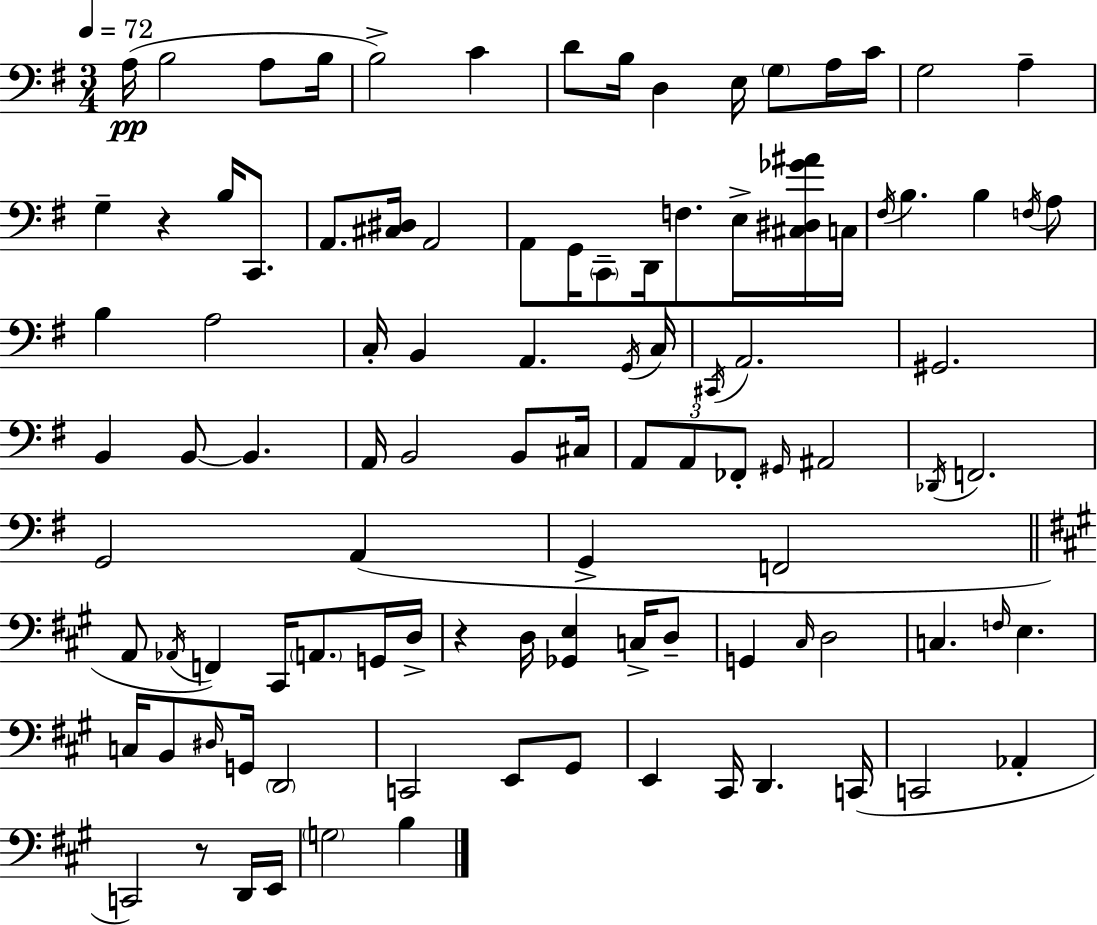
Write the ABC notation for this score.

X:1
T:
M:3/4
L:1/8
Q:1/4=72
K:G clef=bass
(!pp!A,/2 B,4 A, B,/2 | !accent!B,4) C2 | D B,/2 D,2 E,/2 G, A,/2 C/2 | G,4 !tenuto!A,2 |
!tenuto!G,2 z2 B,/2 C,,3/2 | A,,3/2 [^C,^D,]/2 A,,4 | A,, G,,/2 !tenuto!C,, D,,/2 =F,3/2 !accent!E,/2 [^C,^D,_G^A]/2 =C,/2 | {/F,/2} B,3 B,2 {/=F,/2} A, |
B,2 A,4 | .C,/2 B,,2 A,,3 {/G,,/2} C,/2 | {/^C,,/2} A,,6 | ^G,,6 |
B,,2 B,,- B,,3 | A,,/2 B,,4 B,, ^C,/2 | (3A,, A,, ._F,, {^G,,/2} ^A,,4 | {/_D,,/2} =F,,6 |
G,,4 (A,,2 | !accent!G,,2 =F,,4 ||
K:A clef=bass
A,, {/_A,,/2} =F,,2) C,,/2 =A,,3/2 =G,,/2 !accent!D,/2 | z2 D,/2 [_G,,E,]2 !accent!=C,/2 !tenuto!D, | =G,,2 {C,/2} D,4 | =C,3 {=F,/2} E,3 |
=C,/2 B,, {^D,/2} =G,,/2 =D,,4 | =C,,4 E,, G,, | E,,2 C,,/2 D,,3 (=C,,/2 | =C,,4 ._A,,2 |
=C,,4) z D,,/2 E,,/2 | =G,4 B,2 |]